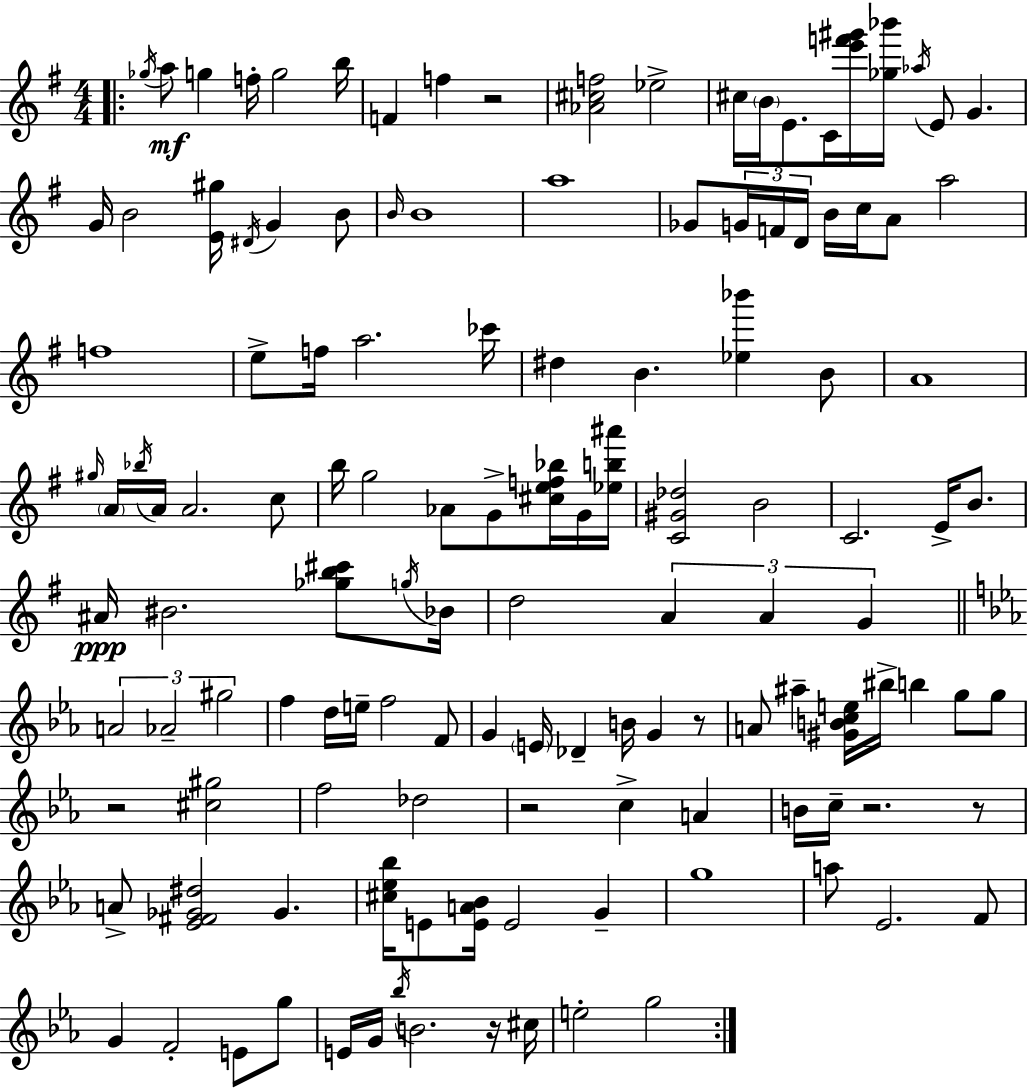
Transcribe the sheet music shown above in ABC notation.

X:1
T:
M:4/4
L:1/8
K:G
|: {/_g/2} !mf!a =g2 .=f/2 =g4 b/2 | =F2 =f2 z4 | [_A^c=f]4 !accent!_e4 | ^c/2 B/2 E3/2 =C/2 [e'=f'^g']/2 [_g_b']/2 {/_a/2} E =G3 |
G/2 B4 [E^g]/2 {/^D/2} =G2 B | {B/2} B8 | a8 | _G (3=G/2 =F/2 D/2 B/2 c/2 A a4 |
=f8 | !accent!e =f/2 a6 _c'/2 | ^d2 B3 [_e_b']2 =B | A8 |
{^g/2} A/2 {/_b/2} A/2 A6 c | b/2 g4 _A !accent!G [^ce=f_b]/2 G/2 [_e=b^a']/2 | [C^G_d]4 B4 | C6 !accent!E/2 B3/2 |
!ppp!^A/2 ^B6 [_g=b^c'] {/=g/2} _B/2 | d4 (3A2 A2 G2 ||
K:Cm
(3=A4 !tenuto!_A4 ^g4 | f2 d/2 !tenuto!=e/2 f4 F | G2 =E/2 !tenuto!_D2 =B/2 G2 z | =A !tenuto!^a2 [^G=Bc=e]/2 !accent!^b/2 =b2 =g =g |
z4 [^c^g]4 | f4 _d4 | z4 !accent!c2 =A2 | =B/2 !tenuto!c/2 z6 z |
!accent!=A [E^F_G^d]4 _G3 | [^ceb]/2 =E [=E=AB]/2 =E4 !tenuto!G2 | g8 | =a E6 F |
G2 .F4 =E g | =E/2 G/2 {/b/2} =B6 z/2 ^c/2 | .=e4 g4 :|